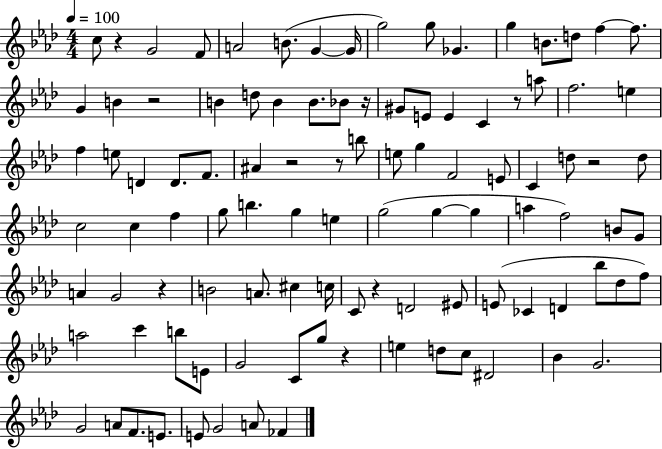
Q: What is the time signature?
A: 4/4